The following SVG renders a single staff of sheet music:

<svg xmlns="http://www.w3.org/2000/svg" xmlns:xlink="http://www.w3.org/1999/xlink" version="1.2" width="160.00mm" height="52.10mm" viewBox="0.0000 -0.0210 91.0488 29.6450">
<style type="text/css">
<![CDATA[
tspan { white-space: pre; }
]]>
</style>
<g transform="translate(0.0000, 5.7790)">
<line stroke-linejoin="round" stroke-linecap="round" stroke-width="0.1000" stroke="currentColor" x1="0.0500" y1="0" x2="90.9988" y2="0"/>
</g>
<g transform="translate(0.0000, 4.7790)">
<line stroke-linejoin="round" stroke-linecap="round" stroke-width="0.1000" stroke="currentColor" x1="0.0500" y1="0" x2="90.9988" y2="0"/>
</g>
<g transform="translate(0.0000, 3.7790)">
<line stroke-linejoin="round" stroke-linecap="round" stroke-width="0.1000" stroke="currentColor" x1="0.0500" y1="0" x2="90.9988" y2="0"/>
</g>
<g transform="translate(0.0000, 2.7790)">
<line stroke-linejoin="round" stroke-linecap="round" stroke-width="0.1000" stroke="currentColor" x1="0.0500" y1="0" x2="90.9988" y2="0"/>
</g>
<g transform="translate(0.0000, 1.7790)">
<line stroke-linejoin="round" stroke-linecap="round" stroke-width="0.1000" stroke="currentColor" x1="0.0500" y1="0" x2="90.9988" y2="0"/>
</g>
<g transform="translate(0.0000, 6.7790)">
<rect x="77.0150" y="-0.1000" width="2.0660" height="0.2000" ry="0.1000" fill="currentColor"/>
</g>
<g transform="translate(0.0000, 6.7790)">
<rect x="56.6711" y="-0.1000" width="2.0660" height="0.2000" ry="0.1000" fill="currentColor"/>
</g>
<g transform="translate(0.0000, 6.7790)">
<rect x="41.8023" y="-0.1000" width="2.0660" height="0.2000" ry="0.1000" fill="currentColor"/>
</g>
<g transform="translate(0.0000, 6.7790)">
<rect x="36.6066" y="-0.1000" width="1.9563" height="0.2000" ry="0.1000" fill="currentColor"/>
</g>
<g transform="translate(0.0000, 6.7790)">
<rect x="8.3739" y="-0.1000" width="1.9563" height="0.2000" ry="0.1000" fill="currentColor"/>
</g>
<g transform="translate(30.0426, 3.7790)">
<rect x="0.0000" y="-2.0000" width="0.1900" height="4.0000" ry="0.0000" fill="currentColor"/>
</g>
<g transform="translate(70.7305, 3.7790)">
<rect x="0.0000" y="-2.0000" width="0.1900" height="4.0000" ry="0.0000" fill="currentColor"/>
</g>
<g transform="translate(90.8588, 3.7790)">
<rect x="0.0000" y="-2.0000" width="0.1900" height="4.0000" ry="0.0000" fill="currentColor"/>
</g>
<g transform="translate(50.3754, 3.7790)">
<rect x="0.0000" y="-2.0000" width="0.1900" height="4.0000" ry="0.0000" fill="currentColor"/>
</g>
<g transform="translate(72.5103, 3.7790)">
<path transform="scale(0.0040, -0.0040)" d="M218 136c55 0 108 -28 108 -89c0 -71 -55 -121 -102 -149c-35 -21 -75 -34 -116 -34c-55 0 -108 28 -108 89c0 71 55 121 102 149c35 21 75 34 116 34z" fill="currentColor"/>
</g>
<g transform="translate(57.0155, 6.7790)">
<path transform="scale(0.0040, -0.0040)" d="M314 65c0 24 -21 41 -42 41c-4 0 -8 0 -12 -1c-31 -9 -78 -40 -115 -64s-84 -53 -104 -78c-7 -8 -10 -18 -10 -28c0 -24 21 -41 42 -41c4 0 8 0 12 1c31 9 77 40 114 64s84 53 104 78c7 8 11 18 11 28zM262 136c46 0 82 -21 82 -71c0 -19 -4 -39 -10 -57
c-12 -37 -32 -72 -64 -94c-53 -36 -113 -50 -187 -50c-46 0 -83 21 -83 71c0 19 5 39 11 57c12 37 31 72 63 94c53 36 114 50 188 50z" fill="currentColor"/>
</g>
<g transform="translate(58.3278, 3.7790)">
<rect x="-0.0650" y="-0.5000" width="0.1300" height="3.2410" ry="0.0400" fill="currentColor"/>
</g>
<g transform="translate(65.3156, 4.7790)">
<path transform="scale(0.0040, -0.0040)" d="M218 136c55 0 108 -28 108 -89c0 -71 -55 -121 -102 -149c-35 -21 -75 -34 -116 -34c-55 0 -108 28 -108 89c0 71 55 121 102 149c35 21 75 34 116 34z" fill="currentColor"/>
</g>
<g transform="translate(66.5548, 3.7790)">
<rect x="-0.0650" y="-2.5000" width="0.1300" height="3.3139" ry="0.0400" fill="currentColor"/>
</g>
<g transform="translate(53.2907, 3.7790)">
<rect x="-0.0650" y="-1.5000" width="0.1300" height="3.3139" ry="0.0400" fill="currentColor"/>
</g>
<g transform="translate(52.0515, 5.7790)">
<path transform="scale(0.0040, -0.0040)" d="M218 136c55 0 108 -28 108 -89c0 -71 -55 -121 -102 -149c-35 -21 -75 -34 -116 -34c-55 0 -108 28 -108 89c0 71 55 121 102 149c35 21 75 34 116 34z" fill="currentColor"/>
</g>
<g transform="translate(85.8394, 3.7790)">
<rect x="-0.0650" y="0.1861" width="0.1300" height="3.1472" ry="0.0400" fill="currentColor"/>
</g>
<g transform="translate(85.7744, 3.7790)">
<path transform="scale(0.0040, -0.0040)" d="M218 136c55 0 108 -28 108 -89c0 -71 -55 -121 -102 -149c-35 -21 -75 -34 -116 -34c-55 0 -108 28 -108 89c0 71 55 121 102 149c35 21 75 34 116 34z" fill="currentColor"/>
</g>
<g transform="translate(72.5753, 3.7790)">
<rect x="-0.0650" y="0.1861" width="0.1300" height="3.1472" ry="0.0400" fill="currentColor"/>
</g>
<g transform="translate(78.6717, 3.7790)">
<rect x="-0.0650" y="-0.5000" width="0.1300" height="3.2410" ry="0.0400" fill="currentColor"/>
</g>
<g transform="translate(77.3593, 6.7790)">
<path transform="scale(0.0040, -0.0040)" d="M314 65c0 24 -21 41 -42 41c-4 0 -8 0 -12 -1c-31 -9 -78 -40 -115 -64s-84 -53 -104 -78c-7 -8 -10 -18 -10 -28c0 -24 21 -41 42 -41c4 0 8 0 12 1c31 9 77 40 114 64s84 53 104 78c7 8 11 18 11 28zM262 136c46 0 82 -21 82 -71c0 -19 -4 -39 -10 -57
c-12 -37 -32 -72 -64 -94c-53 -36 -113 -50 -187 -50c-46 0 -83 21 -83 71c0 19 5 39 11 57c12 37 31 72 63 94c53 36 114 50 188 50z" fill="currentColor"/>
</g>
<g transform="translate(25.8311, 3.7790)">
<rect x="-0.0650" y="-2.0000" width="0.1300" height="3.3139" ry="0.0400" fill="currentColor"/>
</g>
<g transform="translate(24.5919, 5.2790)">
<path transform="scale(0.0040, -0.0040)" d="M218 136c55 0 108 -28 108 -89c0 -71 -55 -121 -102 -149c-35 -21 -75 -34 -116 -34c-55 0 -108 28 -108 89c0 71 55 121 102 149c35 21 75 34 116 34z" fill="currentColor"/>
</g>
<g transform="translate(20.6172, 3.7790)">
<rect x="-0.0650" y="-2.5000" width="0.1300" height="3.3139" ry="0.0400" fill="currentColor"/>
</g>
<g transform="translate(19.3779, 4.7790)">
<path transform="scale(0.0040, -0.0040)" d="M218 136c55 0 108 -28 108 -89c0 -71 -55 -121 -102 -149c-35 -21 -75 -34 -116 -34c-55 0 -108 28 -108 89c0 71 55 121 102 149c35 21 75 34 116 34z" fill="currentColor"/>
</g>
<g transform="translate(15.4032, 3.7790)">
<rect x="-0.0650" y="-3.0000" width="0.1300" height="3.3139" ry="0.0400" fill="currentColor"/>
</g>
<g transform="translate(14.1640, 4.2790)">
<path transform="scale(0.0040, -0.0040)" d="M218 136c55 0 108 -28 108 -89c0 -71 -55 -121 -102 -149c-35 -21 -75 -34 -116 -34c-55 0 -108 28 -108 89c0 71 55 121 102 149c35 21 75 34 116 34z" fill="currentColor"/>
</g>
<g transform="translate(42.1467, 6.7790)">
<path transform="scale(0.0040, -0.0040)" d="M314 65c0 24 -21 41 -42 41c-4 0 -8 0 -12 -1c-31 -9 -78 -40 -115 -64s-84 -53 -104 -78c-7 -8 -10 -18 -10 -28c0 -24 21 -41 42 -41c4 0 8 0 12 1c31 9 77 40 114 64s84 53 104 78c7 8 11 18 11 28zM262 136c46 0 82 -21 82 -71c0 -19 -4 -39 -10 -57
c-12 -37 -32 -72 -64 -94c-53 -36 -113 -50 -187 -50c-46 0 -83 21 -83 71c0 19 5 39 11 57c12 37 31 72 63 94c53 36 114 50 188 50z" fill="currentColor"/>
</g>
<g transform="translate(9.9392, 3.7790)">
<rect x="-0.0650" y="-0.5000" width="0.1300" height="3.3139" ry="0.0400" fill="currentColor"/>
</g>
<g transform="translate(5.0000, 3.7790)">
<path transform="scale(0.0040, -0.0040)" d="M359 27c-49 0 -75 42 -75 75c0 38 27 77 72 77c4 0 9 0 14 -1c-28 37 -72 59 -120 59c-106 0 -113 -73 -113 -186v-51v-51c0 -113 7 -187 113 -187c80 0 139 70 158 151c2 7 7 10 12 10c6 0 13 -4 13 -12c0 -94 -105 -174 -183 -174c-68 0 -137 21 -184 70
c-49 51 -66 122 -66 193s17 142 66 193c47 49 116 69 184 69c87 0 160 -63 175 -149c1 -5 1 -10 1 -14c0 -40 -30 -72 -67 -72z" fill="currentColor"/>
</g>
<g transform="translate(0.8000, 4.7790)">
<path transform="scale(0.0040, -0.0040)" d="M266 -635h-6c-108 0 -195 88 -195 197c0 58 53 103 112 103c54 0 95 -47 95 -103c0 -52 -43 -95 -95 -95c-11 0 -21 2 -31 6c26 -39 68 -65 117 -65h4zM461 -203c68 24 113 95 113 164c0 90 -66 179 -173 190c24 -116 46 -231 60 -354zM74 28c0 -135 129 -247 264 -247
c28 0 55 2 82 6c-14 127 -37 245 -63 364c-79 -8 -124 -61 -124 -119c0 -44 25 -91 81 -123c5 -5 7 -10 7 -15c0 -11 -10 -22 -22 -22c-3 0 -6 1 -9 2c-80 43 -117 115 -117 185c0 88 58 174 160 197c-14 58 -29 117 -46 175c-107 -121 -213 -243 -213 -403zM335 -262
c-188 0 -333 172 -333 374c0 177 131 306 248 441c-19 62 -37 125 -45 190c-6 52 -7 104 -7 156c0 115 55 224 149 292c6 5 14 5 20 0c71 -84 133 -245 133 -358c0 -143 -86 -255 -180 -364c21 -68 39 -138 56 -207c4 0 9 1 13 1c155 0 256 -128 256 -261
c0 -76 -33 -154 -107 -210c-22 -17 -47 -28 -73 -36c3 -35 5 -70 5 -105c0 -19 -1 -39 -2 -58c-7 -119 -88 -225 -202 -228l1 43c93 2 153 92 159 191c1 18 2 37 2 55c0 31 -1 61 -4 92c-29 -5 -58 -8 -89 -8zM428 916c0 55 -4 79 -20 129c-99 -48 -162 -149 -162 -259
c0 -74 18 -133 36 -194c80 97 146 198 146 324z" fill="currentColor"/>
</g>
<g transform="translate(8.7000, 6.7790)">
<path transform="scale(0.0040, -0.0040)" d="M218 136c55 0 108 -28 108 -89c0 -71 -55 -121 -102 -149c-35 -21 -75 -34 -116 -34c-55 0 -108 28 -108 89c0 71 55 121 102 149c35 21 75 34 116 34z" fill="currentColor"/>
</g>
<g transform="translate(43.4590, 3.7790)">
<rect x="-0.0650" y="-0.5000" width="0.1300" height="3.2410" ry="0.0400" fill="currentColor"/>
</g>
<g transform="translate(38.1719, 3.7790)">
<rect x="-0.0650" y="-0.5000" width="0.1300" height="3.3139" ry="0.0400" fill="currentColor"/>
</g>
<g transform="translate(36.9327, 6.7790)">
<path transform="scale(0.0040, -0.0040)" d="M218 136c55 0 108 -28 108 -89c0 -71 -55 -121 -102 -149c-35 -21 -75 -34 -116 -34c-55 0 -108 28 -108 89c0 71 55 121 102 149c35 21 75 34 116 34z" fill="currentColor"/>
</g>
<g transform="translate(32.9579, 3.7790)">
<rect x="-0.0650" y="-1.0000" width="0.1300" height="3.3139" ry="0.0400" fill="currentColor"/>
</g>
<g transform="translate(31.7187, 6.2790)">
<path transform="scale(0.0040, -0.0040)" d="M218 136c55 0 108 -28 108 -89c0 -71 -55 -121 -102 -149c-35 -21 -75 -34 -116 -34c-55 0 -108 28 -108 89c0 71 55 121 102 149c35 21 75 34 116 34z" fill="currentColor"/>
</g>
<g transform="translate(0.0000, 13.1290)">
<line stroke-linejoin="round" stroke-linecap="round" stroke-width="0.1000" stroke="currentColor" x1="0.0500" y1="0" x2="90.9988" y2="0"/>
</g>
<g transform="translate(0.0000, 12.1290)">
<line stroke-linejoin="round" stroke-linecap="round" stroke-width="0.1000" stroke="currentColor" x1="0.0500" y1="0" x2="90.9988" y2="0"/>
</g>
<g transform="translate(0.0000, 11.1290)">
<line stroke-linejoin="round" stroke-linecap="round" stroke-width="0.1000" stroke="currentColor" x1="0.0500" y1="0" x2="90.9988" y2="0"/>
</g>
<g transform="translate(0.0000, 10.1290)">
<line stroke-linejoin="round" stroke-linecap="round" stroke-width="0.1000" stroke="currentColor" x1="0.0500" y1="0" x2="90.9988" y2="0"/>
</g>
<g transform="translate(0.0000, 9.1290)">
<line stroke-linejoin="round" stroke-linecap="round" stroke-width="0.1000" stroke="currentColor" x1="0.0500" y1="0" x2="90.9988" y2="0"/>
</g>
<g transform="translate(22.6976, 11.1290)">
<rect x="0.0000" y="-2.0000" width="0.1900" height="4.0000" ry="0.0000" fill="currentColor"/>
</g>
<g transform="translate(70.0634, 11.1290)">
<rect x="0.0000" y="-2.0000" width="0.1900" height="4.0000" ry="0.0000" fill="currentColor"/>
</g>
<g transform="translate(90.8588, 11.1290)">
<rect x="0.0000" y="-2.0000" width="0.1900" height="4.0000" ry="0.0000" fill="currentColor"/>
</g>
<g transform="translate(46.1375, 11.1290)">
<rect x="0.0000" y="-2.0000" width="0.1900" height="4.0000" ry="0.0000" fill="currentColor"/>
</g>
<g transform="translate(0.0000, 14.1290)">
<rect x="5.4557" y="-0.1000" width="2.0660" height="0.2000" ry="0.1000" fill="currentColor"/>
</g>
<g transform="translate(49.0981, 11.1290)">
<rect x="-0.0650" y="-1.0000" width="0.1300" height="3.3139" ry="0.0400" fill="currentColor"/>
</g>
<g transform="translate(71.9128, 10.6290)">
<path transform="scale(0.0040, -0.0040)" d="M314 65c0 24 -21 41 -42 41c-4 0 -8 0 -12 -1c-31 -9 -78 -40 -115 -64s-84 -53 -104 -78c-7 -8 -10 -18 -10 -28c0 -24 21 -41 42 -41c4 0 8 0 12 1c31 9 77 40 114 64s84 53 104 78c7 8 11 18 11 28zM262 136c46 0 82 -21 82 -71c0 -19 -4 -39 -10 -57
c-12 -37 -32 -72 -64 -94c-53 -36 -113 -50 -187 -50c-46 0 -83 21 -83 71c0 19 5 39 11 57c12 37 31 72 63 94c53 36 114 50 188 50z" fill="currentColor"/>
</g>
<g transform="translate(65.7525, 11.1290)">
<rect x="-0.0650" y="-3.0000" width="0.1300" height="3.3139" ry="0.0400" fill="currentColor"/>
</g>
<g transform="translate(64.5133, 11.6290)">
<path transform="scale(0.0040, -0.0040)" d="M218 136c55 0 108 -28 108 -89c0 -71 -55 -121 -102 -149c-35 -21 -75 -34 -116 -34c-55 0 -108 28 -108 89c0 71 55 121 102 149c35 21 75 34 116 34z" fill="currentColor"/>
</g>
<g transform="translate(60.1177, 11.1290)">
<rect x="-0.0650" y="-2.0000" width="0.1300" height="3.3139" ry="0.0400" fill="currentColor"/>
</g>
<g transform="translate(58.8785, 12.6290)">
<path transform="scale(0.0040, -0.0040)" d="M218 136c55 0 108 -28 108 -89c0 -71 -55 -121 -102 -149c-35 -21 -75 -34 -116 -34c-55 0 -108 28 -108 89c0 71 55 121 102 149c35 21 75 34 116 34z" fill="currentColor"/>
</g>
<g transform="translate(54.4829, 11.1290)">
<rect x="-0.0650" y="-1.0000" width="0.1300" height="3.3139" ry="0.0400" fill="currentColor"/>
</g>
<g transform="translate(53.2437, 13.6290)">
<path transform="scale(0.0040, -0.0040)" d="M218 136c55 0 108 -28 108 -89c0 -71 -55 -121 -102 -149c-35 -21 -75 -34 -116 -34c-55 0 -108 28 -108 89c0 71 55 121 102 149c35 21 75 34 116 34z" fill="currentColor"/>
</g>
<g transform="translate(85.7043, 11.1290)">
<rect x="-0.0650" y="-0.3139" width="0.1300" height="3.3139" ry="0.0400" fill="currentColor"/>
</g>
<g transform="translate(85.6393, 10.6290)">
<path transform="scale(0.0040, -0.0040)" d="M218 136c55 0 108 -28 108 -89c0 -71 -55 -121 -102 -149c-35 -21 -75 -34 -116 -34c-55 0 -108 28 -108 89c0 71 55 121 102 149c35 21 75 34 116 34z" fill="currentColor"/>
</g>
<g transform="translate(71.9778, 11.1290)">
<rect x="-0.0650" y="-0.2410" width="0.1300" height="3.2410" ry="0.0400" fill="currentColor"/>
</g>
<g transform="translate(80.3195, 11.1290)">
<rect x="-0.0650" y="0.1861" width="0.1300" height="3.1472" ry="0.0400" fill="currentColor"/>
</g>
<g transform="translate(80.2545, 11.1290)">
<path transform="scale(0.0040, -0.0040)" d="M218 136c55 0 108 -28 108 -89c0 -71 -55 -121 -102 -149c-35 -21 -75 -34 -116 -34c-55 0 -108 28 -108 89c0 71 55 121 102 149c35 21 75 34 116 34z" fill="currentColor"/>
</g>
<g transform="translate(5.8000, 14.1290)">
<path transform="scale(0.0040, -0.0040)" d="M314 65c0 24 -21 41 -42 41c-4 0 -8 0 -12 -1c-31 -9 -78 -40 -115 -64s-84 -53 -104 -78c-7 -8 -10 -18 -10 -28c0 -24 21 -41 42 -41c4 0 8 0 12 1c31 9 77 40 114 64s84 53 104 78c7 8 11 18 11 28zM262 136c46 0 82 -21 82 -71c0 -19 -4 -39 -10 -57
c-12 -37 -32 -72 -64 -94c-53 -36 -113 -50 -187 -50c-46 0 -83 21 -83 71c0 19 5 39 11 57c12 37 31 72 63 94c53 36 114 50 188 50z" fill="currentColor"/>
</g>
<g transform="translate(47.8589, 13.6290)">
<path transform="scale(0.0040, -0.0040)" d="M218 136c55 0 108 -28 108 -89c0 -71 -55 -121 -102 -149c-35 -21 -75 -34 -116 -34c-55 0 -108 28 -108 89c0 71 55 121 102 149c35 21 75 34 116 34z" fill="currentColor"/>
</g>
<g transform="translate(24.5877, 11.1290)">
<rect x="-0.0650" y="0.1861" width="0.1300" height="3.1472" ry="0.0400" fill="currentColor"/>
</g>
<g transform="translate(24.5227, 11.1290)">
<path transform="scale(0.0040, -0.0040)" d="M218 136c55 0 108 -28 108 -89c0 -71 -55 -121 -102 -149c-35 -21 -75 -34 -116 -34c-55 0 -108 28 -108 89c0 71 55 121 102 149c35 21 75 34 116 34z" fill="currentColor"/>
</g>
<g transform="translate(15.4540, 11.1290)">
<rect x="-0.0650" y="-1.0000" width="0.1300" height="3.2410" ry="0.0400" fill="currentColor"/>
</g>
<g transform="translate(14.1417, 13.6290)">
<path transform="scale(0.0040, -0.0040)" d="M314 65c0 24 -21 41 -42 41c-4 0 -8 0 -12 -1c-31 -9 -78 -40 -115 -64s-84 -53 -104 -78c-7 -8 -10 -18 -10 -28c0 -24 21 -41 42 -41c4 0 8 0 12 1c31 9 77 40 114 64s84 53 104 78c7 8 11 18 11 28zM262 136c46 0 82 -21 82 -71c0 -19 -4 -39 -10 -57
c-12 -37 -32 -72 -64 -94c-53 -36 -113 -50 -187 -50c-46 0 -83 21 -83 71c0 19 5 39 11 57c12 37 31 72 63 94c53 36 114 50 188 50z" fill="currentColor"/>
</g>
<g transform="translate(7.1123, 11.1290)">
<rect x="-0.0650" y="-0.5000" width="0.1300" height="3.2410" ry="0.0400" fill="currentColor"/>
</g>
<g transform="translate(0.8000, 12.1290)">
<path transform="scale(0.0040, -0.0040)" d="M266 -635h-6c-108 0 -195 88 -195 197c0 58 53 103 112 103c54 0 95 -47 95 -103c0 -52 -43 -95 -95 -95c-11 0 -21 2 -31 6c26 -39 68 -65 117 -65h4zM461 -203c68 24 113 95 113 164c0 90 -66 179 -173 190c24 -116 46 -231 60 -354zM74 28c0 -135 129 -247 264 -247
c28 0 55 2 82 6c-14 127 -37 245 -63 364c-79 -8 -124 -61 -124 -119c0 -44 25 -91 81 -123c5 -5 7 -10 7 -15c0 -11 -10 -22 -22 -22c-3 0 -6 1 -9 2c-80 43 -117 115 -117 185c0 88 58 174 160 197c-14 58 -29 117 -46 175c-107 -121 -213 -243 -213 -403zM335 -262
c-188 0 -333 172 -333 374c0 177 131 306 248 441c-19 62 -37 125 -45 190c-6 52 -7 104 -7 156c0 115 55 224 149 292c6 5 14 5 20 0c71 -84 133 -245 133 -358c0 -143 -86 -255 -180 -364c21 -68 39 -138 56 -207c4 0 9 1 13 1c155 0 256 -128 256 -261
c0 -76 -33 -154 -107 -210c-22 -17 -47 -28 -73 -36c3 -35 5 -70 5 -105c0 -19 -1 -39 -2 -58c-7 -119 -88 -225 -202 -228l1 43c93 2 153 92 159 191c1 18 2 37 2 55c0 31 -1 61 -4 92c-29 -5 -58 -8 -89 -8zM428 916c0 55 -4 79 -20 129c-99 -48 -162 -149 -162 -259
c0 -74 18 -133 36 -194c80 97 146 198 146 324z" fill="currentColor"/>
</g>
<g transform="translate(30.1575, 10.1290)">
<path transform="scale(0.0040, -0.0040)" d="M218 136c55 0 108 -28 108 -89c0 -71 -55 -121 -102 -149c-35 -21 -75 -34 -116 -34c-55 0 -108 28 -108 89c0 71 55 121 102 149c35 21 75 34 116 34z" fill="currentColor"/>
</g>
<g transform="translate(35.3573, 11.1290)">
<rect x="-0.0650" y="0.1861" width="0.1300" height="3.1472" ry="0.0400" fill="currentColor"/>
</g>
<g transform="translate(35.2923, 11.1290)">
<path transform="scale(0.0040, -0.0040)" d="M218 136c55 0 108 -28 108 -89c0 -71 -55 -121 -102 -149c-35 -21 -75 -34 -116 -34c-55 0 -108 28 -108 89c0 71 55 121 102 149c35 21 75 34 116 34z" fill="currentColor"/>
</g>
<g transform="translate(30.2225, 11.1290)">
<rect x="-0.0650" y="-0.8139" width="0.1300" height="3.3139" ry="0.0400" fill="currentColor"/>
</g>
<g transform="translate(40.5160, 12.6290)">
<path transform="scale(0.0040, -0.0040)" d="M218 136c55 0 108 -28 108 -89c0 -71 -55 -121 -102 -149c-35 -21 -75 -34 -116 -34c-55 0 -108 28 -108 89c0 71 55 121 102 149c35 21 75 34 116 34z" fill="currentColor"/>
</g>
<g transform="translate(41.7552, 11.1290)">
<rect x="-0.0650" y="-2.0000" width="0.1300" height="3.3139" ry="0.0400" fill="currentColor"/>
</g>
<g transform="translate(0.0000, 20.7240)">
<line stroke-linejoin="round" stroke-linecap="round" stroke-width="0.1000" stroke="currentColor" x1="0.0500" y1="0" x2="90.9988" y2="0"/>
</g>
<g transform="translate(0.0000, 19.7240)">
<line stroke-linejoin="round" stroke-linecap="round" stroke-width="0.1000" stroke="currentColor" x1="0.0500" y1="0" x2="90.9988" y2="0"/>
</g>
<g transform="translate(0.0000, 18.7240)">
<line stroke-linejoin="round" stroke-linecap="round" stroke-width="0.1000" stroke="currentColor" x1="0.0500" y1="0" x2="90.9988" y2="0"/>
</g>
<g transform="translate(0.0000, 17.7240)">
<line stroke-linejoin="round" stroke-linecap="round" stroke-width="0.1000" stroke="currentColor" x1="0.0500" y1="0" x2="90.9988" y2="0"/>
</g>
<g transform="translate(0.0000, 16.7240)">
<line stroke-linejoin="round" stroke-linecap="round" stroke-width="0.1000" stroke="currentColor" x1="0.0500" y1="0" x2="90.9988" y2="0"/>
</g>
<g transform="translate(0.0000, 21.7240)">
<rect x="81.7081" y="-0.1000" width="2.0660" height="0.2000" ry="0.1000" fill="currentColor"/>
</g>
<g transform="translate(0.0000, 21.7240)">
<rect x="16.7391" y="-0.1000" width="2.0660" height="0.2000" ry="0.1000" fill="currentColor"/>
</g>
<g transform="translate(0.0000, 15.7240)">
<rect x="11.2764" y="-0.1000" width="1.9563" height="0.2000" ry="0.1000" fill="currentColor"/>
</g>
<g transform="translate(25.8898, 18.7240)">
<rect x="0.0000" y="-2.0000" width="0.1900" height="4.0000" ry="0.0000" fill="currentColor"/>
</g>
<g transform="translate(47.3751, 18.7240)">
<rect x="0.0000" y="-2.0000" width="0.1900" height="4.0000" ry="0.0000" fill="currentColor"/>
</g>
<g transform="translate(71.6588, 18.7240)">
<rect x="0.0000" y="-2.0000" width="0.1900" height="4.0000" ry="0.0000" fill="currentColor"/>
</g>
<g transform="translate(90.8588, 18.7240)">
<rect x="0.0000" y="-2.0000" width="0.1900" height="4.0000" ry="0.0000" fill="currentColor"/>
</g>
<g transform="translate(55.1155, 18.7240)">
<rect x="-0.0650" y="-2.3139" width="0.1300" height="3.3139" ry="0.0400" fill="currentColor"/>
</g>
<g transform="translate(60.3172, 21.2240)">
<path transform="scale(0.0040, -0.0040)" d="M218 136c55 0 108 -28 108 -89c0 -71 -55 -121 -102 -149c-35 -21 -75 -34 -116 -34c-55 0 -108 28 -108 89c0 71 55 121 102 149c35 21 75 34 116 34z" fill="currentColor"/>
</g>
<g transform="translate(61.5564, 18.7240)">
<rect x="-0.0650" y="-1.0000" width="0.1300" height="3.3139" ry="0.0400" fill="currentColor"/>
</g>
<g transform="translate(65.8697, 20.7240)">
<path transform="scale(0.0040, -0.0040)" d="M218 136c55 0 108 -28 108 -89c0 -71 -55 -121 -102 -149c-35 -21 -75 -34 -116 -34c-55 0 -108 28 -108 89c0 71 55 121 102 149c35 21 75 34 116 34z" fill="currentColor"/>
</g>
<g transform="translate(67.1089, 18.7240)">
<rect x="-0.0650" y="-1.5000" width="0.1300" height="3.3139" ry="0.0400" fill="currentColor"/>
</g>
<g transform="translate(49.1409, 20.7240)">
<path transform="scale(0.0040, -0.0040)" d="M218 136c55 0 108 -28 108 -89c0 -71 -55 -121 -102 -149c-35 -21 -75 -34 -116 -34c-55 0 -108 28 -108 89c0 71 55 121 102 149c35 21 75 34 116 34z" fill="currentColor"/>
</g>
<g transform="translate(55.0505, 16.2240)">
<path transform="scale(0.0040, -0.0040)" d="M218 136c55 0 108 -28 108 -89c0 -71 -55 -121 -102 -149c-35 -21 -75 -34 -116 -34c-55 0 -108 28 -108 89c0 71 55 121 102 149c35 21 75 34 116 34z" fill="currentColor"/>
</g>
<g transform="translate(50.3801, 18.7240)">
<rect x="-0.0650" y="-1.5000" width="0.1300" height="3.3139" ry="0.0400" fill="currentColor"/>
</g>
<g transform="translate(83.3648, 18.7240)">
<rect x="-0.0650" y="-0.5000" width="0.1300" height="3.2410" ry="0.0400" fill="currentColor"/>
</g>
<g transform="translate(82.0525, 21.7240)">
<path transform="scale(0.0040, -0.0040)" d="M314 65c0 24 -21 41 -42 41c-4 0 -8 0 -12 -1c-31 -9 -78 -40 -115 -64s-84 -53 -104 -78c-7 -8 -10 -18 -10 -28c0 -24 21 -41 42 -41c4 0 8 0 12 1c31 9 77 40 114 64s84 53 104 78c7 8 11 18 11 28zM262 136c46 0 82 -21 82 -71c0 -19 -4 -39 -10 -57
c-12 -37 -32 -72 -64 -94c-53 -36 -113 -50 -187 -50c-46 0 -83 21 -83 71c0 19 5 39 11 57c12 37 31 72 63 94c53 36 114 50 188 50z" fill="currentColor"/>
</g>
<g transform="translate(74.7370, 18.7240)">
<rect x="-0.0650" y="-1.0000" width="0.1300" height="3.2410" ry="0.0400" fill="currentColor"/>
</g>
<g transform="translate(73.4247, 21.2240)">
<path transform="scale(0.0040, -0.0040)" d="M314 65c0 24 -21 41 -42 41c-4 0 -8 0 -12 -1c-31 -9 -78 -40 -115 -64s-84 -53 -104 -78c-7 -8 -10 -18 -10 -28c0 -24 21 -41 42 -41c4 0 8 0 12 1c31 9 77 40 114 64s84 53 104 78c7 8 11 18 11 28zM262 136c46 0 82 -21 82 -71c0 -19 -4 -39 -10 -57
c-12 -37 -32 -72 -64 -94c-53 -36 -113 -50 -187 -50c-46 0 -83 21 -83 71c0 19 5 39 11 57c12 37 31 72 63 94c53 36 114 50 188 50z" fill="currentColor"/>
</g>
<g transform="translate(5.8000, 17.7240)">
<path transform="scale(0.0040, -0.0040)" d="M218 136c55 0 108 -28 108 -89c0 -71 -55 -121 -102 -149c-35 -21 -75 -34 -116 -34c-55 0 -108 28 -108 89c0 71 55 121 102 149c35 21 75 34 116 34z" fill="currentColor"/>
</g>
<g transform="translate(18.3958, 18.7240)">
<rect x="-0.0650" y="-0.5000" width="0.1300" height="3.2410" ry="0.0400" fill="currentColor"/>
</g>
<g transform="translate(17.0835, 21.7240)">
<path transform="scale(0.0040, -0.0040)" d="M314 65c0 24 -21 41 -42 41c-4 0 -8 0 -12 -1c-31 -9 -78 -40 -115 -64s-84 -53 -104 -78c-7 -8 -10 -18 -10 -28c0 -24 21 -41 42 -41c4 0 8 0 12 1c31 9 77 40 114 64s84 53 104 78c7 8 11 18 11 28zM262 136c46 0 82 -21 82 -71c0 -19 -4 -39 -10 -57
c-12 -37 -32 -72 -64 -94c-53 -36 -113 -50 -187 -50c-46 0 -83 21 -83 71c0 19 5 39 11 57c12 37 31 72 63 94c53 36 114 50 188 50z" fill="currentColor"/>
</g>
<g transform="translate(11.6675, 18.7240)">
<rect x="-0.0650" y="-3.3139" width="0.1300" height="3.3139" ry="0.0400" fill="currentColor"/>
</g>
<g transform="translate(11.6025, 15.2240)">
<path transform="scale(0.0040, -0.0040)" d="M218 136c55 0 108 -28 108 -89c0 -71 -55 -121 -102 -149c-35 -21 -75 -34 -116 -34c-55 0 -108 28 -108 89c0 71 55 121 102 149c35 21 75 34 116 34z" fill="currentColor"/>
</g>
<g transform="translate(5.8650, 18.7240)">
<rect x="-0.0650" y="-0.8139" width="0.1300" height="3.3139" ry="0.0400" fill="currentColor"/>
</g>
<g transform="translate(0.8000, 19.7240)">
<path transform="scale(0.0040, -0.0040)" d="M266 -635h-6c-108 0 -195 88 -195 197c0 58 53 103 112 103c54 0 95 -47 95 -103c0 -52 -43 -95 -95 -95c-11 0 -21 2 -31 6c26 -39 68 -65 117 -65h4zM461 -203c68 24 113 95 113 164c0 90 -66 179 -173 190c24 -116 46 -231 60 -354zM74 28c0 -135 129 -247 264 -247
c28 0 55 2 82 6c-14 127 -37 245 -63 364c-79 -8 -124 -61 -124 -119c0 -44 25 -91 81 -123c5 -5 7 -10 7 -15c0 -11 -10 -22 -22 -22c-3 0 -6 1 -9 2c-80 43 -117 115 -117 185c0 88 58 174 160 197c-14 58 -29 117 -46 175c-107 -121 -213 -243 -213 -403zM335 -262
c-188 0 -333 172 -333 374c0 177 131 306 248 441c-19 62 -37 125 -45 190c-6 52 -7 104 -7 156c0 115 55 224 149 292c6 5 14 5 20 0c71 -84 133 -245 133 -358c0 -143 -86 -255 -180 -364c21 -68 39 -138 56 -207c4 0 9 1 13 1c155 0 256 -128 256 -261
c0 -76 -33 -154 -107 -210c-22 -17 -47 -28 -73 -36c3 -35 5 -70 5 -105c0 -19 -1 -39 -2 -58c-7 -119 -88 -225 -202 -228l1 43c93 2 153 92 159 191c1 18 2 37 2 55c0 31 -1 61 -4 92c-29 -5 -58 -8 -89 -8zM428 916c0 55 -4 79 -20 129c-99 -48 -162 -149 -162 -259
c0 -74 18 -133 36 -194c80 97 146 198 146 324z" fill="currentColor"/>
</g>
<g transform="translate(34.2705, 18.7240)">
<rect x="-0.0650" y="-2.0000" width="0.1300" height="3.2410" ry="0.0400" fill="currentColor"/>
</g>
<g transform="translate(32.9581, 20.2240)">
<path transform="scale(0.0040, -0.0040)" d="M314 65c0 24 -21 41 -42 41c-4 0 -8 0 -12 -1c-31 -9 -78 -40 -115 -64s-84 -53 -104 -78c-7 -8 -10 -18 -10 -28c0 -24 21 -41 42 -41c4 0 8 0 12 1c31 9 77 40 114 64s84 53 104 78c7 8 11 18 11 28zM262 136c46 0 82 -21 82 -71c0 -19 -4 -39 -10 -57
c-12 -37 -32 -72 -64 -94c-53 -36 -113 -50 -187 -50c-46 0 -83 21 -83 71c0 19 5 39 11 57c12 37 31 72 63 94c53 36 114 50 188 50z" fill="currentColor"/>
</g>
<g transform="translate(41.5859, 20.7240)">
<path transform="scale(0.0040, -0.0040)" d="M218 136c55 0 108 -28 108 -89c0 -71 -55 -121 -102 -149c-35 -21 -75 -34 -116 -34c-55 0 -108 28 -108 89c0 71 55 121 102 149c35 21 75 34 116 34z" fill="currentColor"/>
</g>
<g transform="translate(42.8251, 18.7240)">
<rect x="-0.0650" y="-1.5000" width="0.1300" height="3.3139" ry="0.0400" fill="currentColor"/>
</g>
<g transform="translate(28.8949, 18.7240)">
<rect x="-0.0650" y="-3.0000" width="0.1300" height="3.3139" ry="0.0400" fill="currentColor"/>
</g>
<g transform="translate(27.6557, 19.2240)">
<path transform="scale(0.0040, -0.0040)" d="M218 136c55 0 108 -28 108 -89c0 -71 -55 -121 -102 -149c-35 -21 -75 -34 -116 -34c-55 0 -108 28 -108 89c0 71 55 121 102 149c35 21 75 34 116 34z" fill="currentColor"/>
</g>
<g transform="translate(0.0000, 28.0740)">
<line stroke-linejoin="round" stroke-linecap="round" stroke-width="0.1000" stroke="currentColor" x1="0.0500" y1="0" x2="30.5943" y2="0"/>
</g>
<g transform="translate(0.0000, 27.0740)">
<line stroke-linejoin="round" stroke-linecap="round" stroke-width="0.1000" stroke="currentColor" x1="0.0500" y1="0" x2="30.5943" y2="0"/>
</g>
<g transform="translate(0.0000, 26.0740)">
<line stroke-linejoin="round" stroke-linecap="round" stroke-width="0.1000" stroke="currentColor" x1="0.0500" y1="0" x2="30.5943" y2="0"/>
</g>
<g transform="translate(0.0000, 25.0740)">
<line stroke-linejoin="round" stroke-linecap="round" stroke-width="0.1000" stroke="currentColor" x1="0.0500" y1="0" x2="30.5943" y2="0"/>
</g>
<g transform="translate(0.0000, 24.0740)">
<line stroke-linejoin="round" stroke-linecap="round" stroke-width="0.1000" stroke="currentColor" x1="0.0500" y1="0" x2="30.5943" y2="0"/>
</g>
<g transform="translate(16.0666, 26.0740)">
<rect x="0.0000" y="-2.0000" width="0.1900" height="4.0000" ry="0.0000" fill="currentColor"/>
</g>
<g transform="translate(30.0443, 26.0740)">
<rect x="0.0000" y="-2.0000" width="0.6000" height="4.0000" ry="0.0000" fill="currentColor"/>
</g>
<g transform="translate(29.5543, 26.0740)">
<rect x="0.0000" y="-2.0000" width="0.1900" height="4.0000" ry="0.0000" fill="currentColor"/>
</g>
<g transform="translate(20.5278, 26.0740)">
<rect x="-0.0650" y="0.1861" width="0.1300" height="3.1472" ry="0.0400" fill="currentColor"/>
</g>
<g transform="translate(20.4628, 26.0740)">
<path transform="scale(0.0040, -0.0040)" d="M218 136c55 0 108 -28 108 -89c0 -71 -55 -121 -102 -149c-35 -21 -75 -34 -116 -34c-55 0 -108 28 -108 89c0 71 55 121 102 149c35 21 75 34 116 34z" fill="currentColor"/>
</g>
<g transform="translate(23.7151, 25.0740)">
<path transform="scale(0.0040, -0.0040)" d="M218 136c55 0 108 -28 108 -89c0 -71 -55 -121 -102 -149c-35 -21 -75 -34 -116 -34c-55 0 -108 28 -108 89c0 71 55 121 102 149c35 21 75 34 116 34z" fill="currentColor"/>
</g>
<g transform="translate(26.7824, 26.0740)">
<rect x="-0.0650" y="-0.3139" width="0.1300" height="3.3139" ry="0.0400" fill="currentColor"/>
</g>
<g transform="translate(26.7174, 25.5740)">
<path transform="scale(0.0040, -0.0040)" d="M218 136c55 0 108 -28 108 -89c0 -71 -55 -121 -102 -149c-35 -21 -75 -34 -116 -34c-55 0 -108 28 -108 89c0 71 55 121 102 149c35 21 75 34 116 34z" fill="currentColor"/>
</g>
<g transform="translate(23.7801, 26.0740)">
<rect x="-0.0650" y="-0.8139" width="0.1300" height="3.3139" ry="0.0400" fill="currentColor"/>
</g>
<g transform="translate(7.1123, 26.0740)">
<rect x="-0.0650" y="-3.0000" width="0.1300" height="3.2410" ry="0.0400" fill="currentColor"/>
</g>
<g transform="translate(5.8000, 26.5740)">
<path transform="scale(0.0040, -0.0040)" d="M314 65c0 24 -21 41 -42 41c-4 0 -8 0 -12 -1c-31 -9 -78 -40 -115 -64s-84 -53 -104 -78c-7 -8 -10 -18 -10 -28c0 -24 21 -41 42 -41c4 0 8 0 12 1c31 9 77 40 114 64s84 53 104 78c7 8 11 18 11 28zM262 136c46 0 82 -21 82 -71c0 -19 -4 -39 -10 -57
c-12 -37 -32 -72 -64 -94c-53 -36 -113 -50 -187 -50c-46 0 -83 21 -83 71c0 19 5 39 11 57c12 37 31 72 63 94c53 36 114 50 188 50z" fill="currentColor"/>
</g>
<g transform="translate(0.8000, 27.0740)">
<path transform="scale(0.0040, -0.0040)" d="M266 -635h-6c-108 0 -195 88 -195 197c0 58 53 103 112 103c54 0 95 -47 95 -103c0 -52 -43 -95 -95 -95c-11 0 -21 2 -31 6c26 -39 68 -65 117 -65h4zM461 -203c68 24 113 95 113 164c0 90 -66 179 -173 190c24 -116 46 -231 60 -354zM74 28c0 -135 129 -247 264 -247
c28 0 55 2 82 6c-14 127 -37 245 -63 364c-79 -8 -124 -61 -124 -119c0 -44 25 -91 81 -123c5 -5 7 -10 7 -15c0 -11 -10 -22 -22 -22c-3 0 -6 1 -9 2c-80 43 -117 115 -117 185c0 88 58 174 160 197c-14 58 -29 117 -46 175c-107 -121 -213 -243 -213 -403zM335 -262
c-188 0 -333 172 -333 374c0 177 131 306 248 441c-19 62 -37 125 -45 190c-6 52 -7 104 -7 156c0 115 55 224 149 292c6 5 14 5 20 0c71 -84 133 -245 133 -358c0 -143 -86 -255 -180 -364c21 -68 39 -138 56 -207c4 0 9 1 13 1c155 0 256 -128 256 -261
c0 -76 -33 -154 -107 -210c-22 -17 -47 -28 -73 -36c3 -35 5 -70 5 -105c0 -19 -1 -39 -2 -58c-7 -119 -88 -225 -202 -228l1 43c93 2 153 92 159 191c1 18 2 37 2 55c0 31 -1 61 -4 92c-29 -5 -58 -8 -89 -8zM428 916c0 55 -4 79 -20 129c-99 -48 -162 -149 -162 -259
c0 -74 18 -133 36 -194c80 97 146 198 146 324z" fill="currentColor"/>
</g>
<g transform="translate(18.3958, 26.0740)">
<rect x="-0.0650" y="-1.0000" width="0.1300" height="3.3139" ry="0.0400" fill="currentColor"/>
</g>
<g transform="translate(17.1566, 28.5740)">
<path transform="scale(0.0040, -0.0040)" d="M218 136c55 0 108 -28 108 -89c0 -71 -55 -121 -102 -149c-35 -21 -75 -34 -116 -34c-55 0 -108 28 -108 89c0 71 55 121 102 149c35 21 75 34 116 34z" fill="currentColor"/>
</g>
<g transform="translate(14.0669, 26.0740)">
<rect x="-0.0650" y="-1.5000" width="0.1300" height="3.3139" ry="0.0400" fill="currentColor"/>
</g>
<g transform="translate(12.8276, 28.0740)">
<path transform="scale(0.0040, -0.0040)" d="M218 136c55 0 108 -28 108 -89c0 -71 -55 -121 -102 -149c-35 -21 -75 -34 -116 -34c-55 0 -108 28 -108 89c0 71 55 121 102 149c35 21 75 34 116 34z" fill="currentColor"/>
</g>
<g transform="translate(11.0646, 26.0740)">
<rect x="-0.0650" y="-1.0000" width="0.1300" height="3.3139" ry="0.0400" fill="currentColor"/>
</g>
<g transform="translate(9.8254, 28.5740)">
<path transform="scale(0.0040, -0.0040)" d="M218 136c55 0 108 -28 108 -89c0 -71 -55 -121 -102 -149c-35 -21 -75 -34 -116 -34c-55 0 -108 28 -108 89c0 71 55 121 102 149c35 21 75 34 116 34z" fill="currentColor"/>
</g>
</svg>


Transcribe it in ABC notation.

X:1
T:
M:C
L:1/8
K:C
C2 A2 G2 F2 | D2 C2 C4 | E2 C4 G2 | B2 C4 B2 |
C4 D4 | B2 d2 B2 F2 | D2 D2 F2 A2 | c4 B2 c2 |
d2 b2 C4 | A2 F4 E2 | E2 g2 D2 E2 | D4 C4 |
A4 D2 E2 | D2 B2 d2 c2 |]